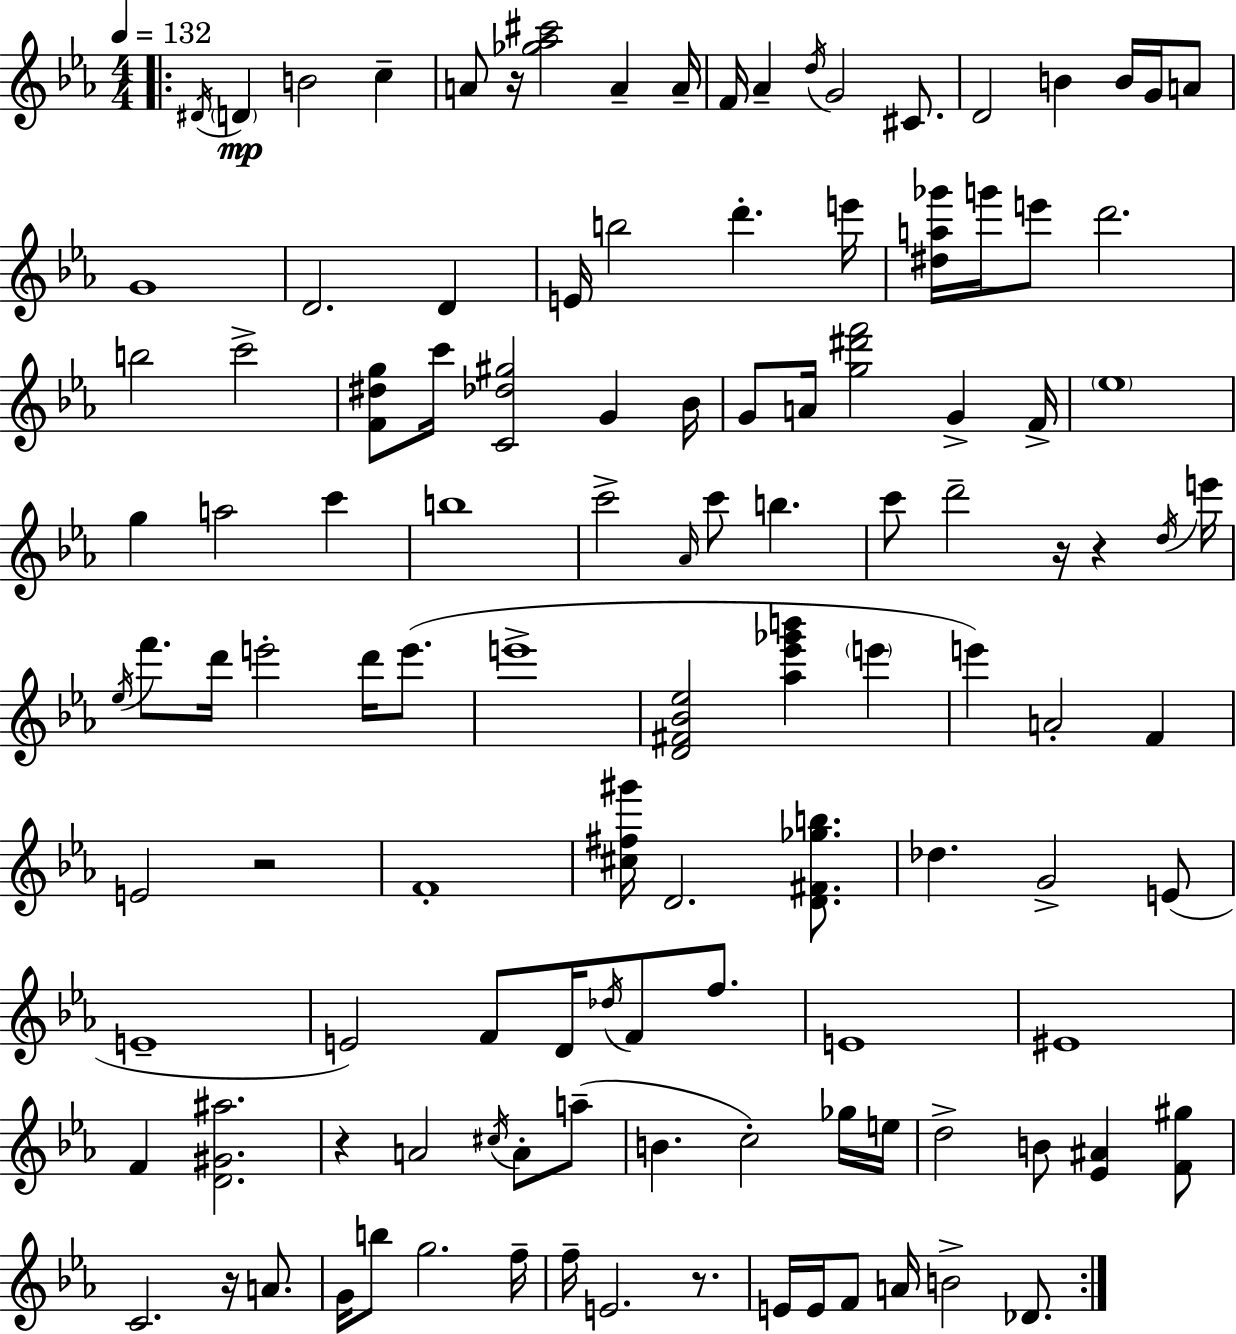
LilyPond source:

{
  \clef treble
  \numericTimeSignature
  \time 4/4
  \key c \minor
  \tempo 4 = 132
  \repeat volta 2 { \bar ".|:" \acciaccatura { dis'16 }\mp \parenthesize d'4 b'2 c''4-- | a'8 r16 <ges'' aes'' cis'''>2 a'4-- a'16-- | f'16 aes'4-- \acciaccatura { d''16 } g'2 cis'8. | d'2 b'4 b'16 g'16 a'8 | \break g'1 | d'2. d'4 | e'16 b''2 d'''4.-. e'''16 | <dis'' a'' ges'''>16 g'''16 e'''8 d'''2. | \break b''2 c'''2-> | <f' dis'' g''>8 c'''16 <c' des'' gis''>2 g'4 bes'16 | g'8 a'16 <g'' dis''' f'''>2 g'4-> f'16-> | \parenthesize ees''1 | \break g''4 a''2 c'''4 | b''1 | c'''2-> \grace { aes'16 } c'''8 b''4. | c'''8 d'''2-- r16 r4 \acciaccatura { d''16 } e'''16 | \break \acciaccatura { ees''16 } f'''8. d'''16 e'''2-. d'''16 e'''8.( | e'''1-> | <d' fis' bes' ees''>2 <aes'' ees''' ges''' b'''>4 \parenthesize e'''4 | e'''4) a'2-. f'4 | \break e'2 r2 | f'1-. | <cis'' fis'' gis'''>16 d'2. <d' fis' ges'' b''>8. | des''4. g'2-> e'8( | \break e'1-- | e'2) f'8 d'16 \acciaccatura { des''16 } f'8 f''8. | e'1 | eis'1 | \break f'4 <d' gis' ais''>2. | r4 a'2 \acciaccatura { cis''16 } a'8-. a''8--( | b'4. c''2-.) ges''16 e''16 | d''2-> b'8 <ees' ais'>4 <f' gis''>8 | \break c'2. r16 a'8. | g'16 b''8 g''2. f''16-- | f''16-- e'2. r8. | e'16 e'16 f'8 a'16 b'2-> des'8. | \break }
}